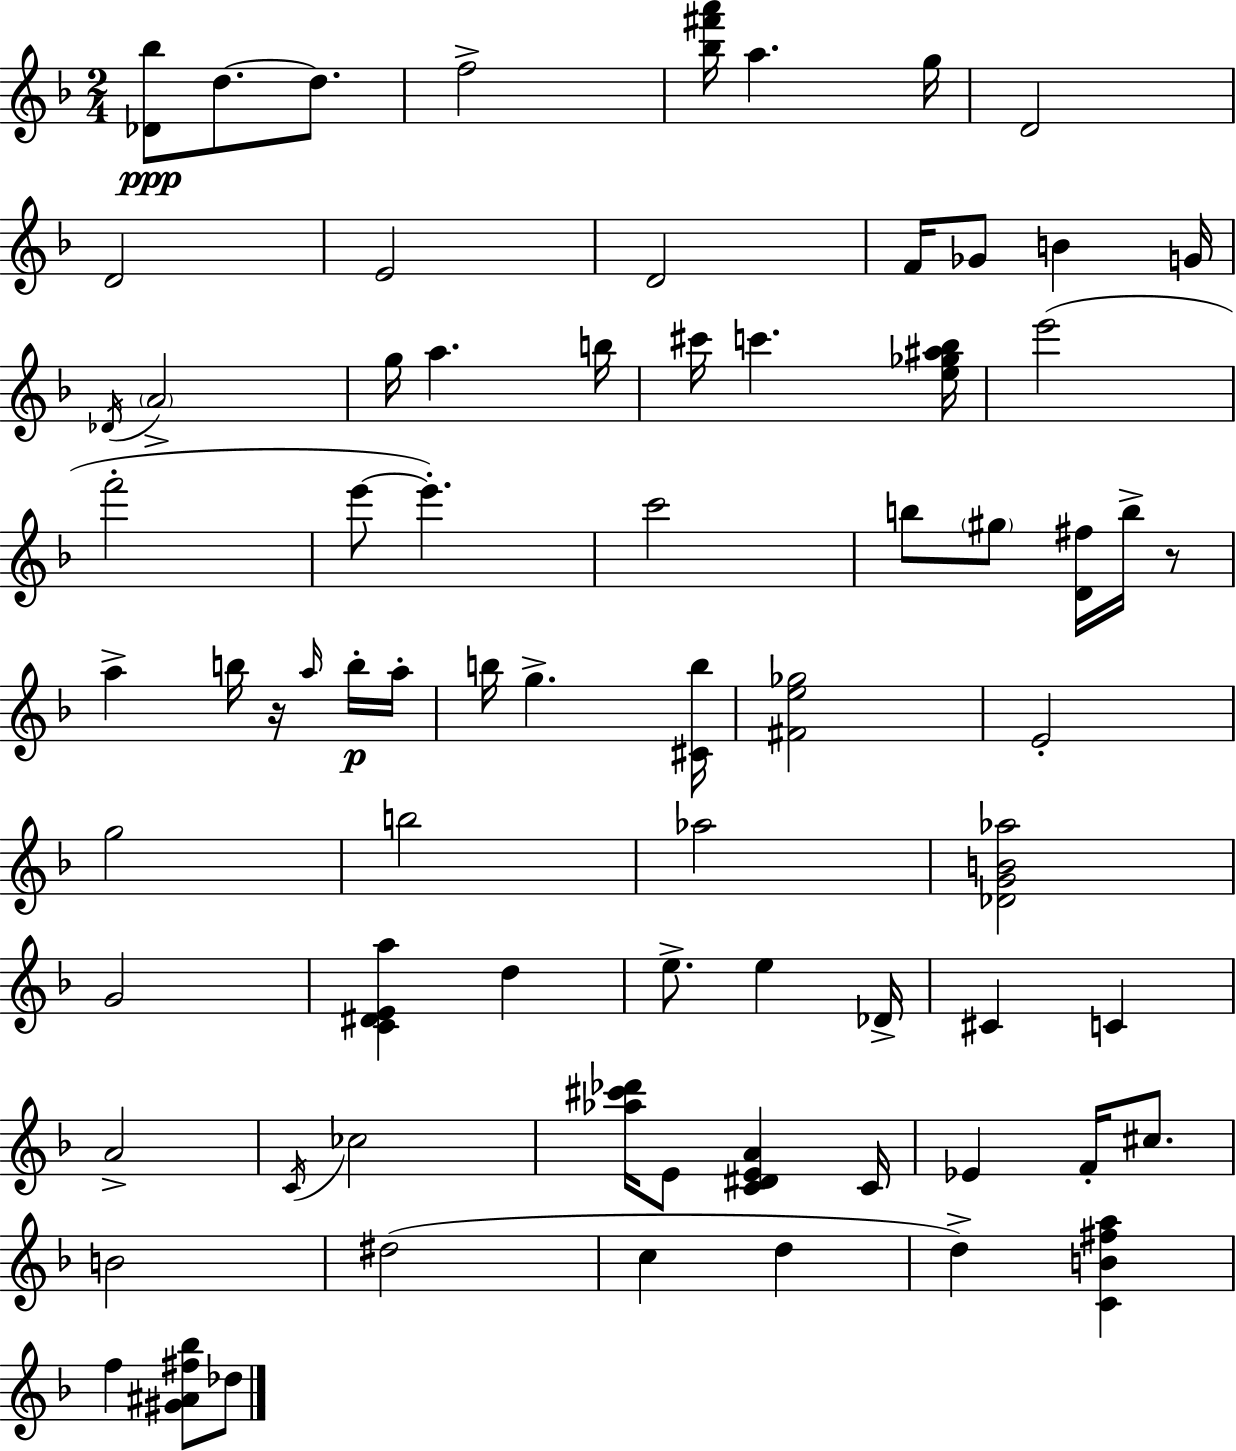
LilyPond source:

{
  \clef treble
  \numericTimeSignature
  \time 2/4
  \key f \major
  <des' bes''>8\ppp d''8.~ d''8. | f''2-> | <bes'' fis''' a'''>16 a''4. g''16 | d'2 | \break d'2 | e'2 | d'2 | f'16 ges'8 b'4 g'16 | \break \acciaccatura { des'16 } \parenthesize a'2-> | g''16 a''4. b''16 | cis'''16 c'''4. <e'' ges'' ais'' bes''>16 | e'''2( | \break f'''2-. | e'''8~ e'''4.-.) | c'''2 | b''8 \parenthesize gis''8 <d' fis''>16 b''16-> r8 | \break a''4-> b''16 r16 \grace { a''16 } b''16-.\p a''16-. | b''16 g''4.-> <cis' b''>16 | <fis' e'' ges''>2 | e'2-. | \break g''2 | b''2 | aes''2 | <des' g' b' aes''>2 | \break g'2 | <c' dis' e' a''>4 d''4 | e''8.-> e''4 des'16-> | cis'4 c'4 | \break a'2-> | \acciaccatura { c'16 } ces''2 | <aes'' cis''' des'''>16 e'8 <c' dis' e' a'>4 c'16 | ees'4 f'16-. cis''8. | \break b'2 | dis''2( | c''4 d''4 | d''4->) <c' b' fis'' a''>4 | \break f''4 <gis' ais' fis'' bes''>8 des''8 | \bar "|."
}